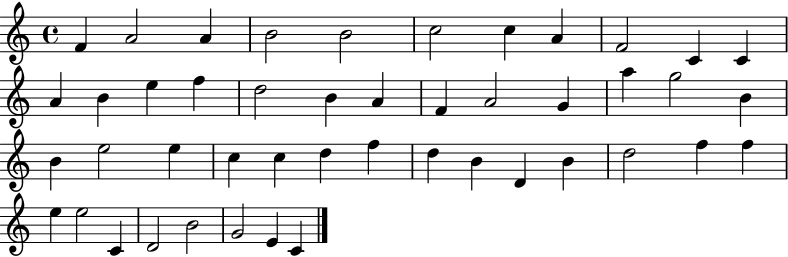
F4/q A4/h A4/q B4/h B4/h C5/h C5/q A4/q F4/h C4/q C4/q A4/q B4/q E5/q F5/q D5/h B4/q A4/q F4/q A4/h G4/q A5/q G5/h B4/q B4/q E5/h E5/q C5/q C5/q D5/q F5/q D5/q B4/q D4/q B4/q D5/h F5/q F5/q E5/q E5/h C4/q D4/h B4/h G4/h E4/q C4/q